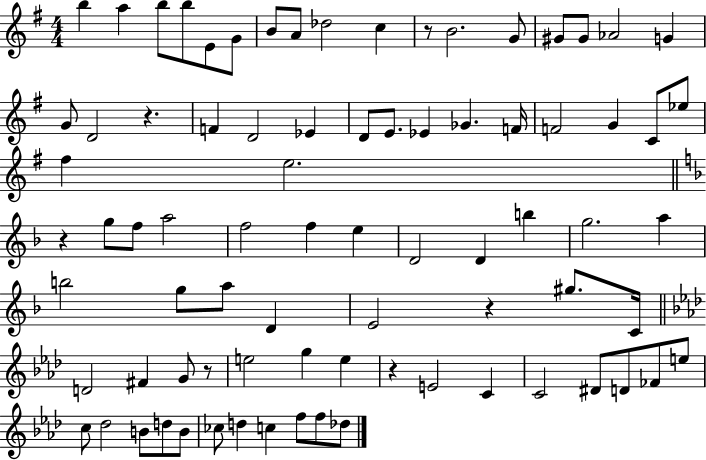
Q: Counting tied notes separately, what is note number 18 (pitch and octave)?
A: D4